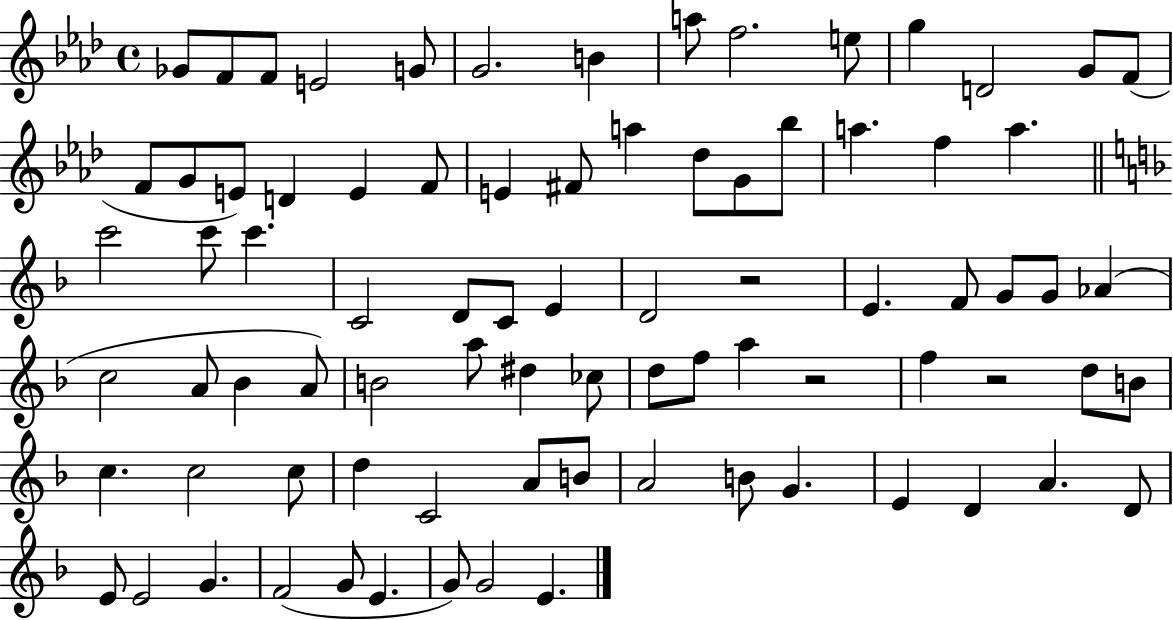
Gb4/e F4/e F4/e E4/h G4/e G4/h. B4/q A5/e F5/h. E5/e G5/q D4/h G4/e F4/e F4/e G4/e E4/e D4/q E4/q F4/e E4/q F#4/e A5/q Db5/e G4/e Bb5/e A5/q. F5/q A5/q. C6/h C6/e C6/q. C4/h D4/e C4/e E4/q D4/h R/h E4/q. F4/e G4/e G4/e Ab4/q C5/h A4/e Bb4/q A4/e B4/h A5/e D#5/q Cb5/e D5/e F5/e A5/q R/h F5/q R/h D5/e B4/e C5/q. C5/h C5/e D5/q C4/h A4/e B4/e A4/h B4/e G4/q. E4/q D4/q A4/q. D4/e E4/e E4/h G4/q. F4/h G4/e E4/q. G4/e G4/h E4/q.